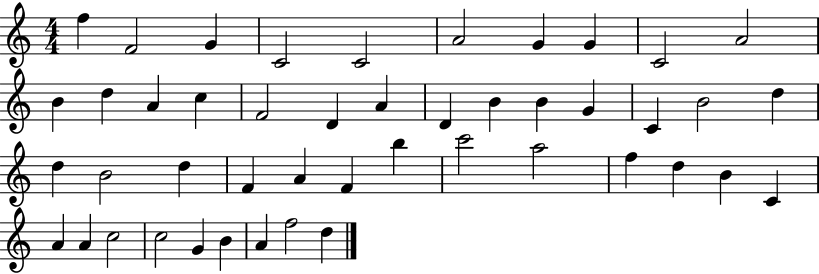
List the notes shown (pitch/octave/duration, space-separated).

F5/q F4/h G4/q C4/h C4/h A4/h G4/q G4/q C4/h A4/h B4/q D5/q A4/q C5/q F4/h D4/q A4/q D4/q B4/q B4/q G4/q C4/q B4/h D5/q D5/q B4/h D5/q F4/q A4/q F4/q B5/q C6/h A5/h F5/q D5/q B4/q C4/q A4/q A4/q C5/h C5/h G4/q B4/q A4/q F5/h D5/q